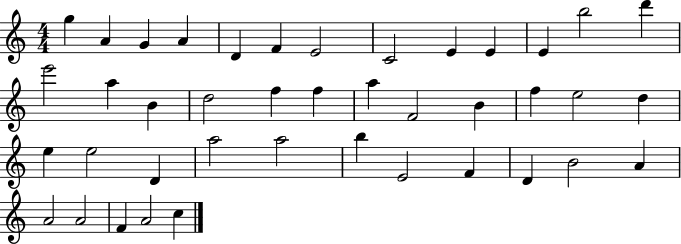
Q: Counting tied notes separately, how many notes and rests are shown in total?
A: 41